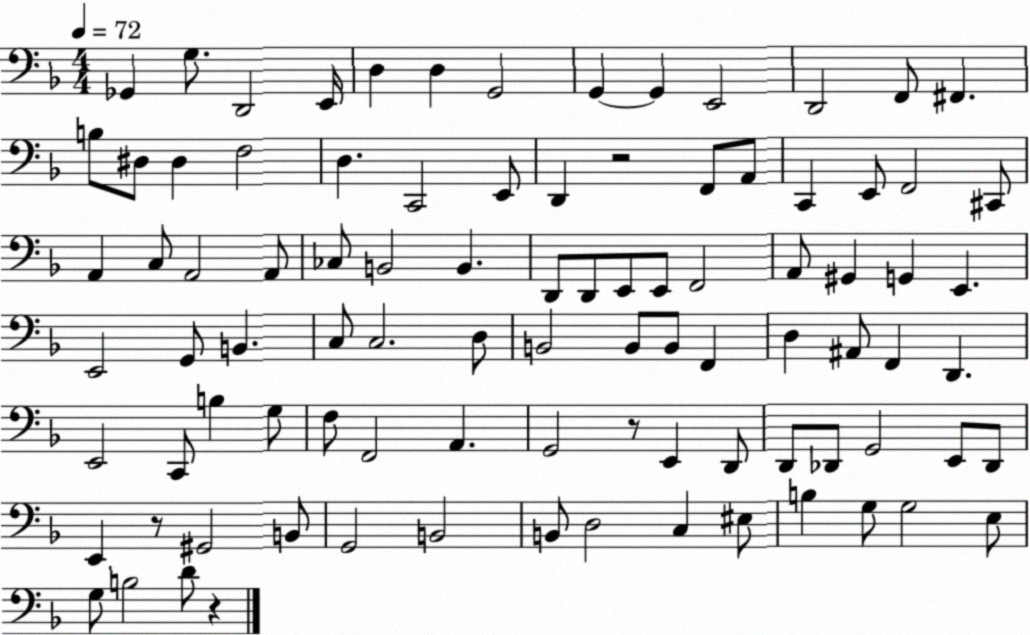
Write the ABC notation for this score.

X:1
T:
M:4/4
L:1/8
Q:1/4=72
K:F clef=bass
_G,,2 =G,3/2 D,,4 E,,/2 | D,2 D,2 G,,4 | G,,2- G,,2 E,,4 | D,,4 F,, ^F,,3 |
=B, ^D, ^D,2 F,4 | D,3 C,,4 E,, | D,,2 z4 F,, A,, | C,,2 E,, F,,4 ^C,, |
A,,2 C, A,,4 A,, | _C, =B,,4 =B,,3 | D,, D,, E,, E,, F,,4 | A,, ^G,,2 =G,,2 E,,3 |
E,,4 G,, =B,,3 | C, C,6 D, | =B,,4 =B,, =B,, F,,2 | D,2 ^A,, F,,2 D,,3 |
E,,4 C,, =B,2 G, | F, F,,4 A,,3 | G,,4 z E,,2 D,, | D,, _D,, G,,4 E,, _D,, |
E,,2 z ^G,,4 =B,, | G,,4 =B,,4 | =B,, D,4 C,2 ^E, | =B,2 G, G,4 E, |
G, =B,4 D z2 |]